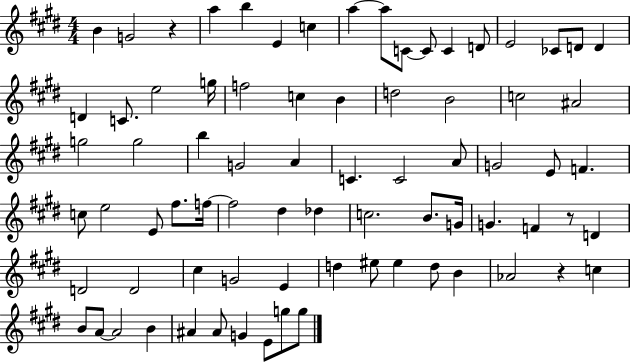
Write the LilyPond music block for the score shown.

{
  \clef treble
  \numericTimeSignature
  \time 4/4
  \key e \major
  b'4 g'2 r4 | a''4 b''4 e'4 c''4 | a''4~ a''8 c'8~ c'8 c'4 d'8 | e'2 ces'8 d'8 d'4 | \break d'4 c'8. e''2 g''16 | f''2 c''4 b'4 | d''2 b'2 | c''2 ais'2 | \break g''2 g''2 | b''4 g'2 a'4 | c'4. c'2 a'8 | g'2 e'8 f'4. | \break c''8 e''2 e'8 fis''8. f''16~ | f''2 dis''4 des''4 | c''2. b'8. g'16 | g'4. f'4 r8 d'4 | \break d'2 d'2 | cis''4 g'2 e'4 | d''4 eis''8 eis''4 d''8 b'4 | aes'2 r4 c''4 | \break b'8 a'8~ a'2 b'4 | ais'4 ais'8 g'4 e'8 g''8 g''8 | \bar "|."
}